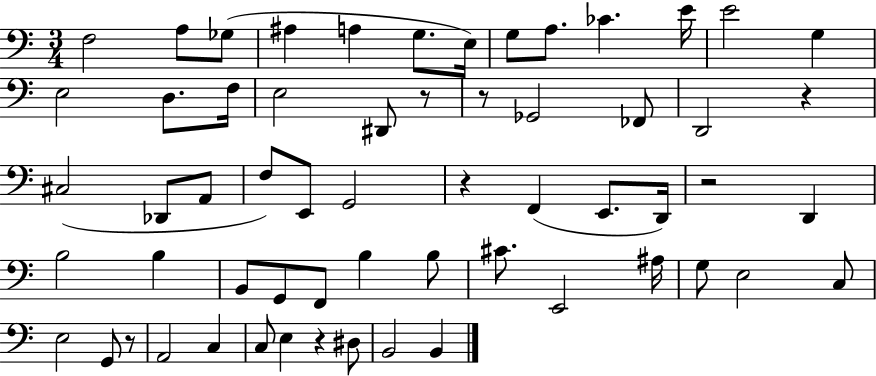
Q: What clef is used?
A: bass